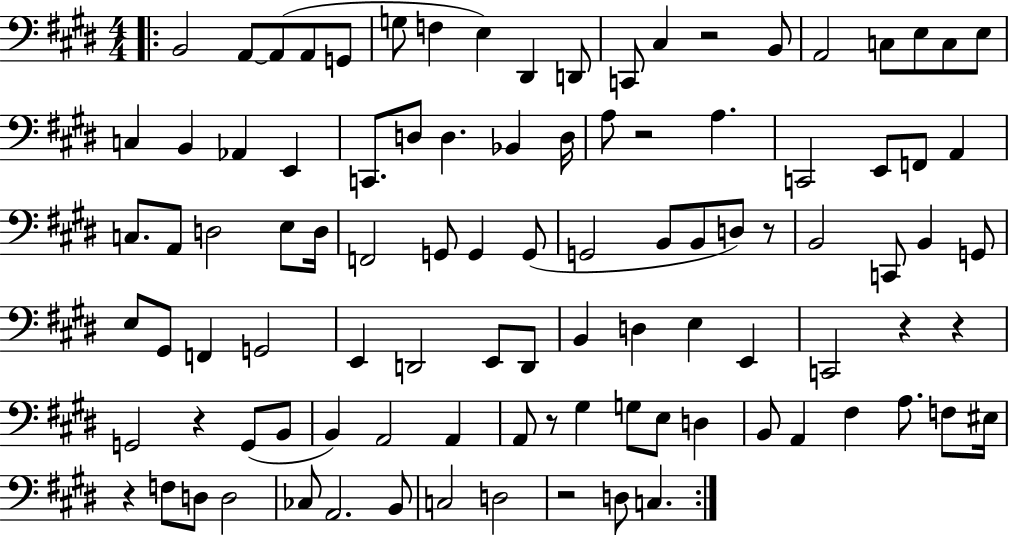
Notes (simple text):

B2/h A2/e A2/e A2/e G2/e G3/e F3/q E3/q D#2/q D2/e C2/e C#3/q R/h B2/e A2/h C3/e E3/e C3/e E3/e C3/q B2/q Ab2/q E2/q C2/e. D3/e D3/q. Bb2/q D3/s A3/e R/h A3/q. C2/h E2/e F2/e A2/q C3/e. A2/e D3/h E3/e D3/s F2/h G2/e G2/q G2/e G2/h B2/e B2/e D3/e R/e B2/h C2/e B2/q G2/e E3/e G#2/e F2/q G2/h E2/q D2/h E2/e D2/e B2/q D3/q E3/q E2/q C2/h R/q R/q G2/h R/q G2/e B2/e B2/q A2/h A2/q A2/e R/e G#3/q G3/e E3/e D3/q B2/e A2/q F#3/q A3/e. F3/e E#3/s R/q F3/e D3/e D3/h Cb3/e A2/h. B2/e C3/h D3/h R/h D3/e C3/q.